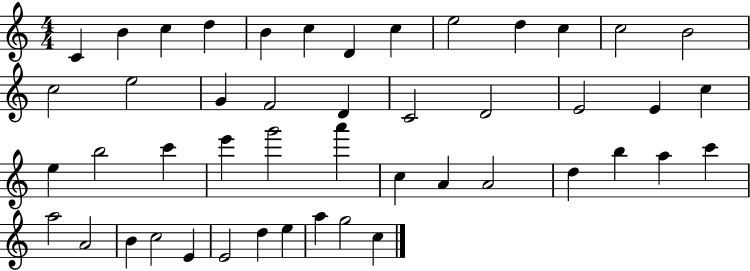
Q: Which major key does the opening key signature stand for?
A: C major